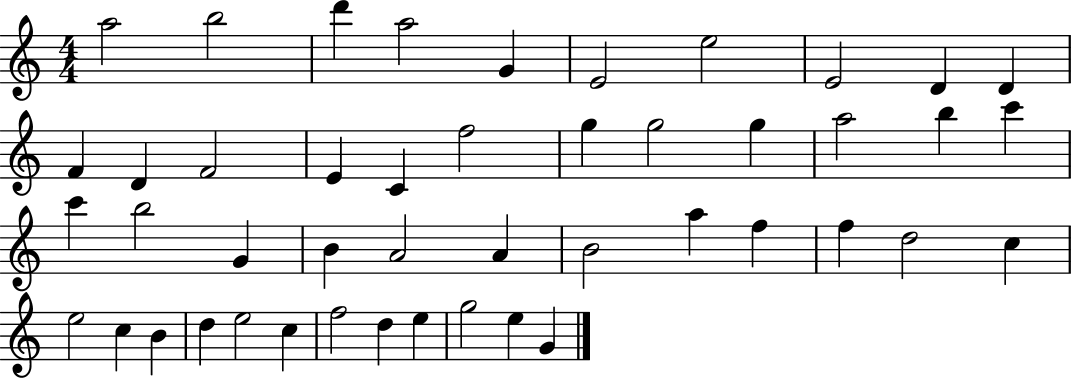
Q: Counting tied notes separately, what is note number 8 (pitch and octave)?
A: E4